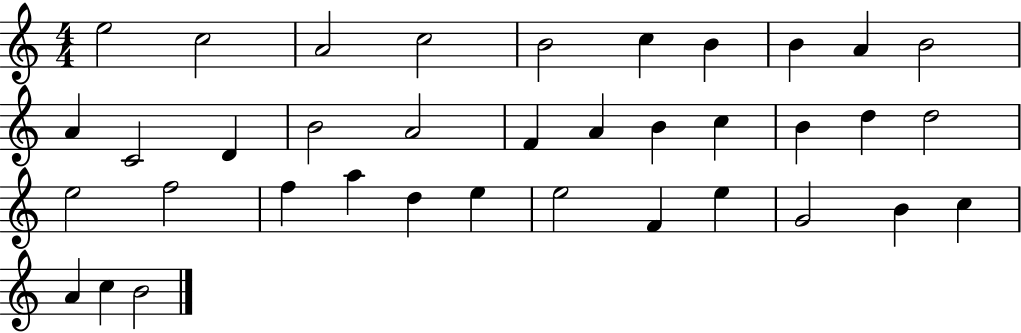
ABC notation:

X:1
T:
M:4/4
L:1/8
K:C
e4 c4 | A4 c4 | B4 c2 B2 | B2 A2 B4 |
A2 C4 D2 | B4 A4 | F2 A2 B2 c2 | B2 d2 d4 |
e4 f4 | f2 a2 d2 e2 | e4 F2 e2 | G4 B2 c2 |
A2 c2 B4 |]